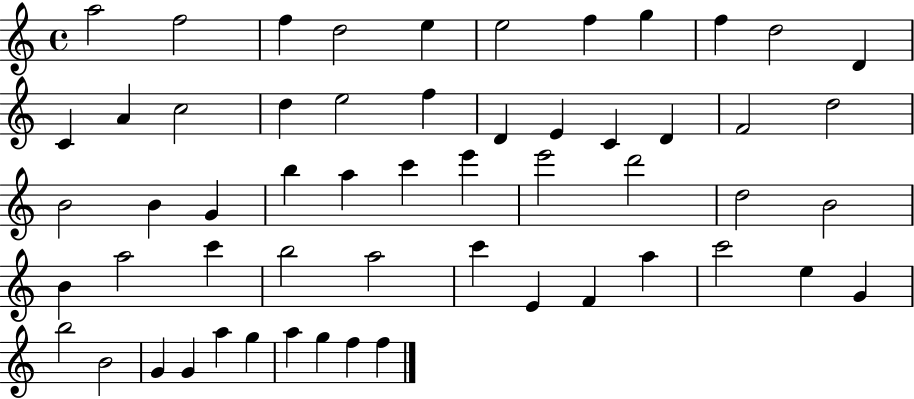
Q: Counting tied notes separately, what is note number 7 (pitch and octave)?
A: F5